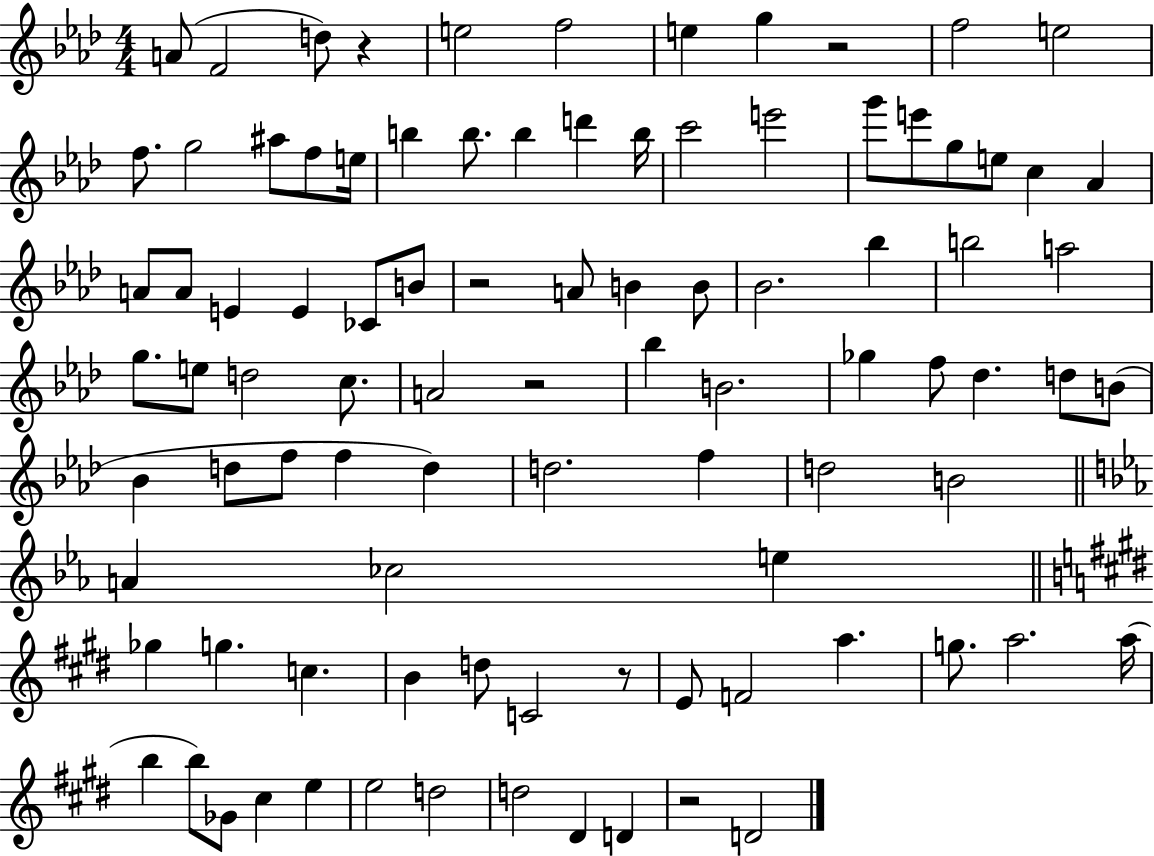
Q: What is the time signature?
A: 4/4